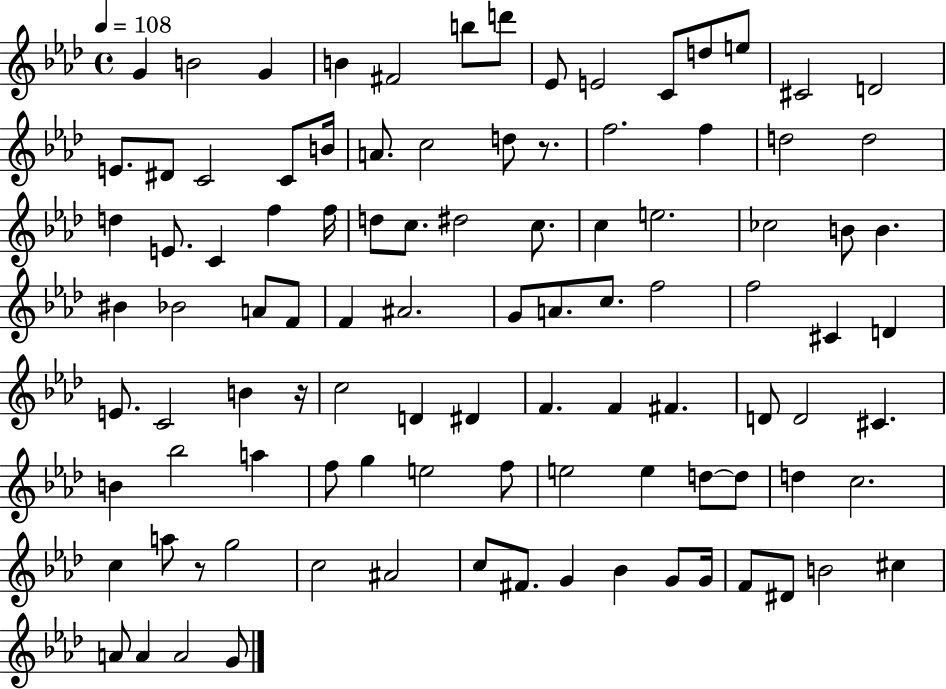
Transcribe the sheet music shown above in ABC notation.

X:1
T:
M:C
L:1/8
Q:1/4=108
K:Ab
G2 =B4 G2 | =B2 ^F4 =b =d' | E =E4 C =d =e | ^C4 =D4 |
=E3/2 ^D C4 C =B/2 | =A3/2 c4 =d z3/2 | f6 f2 | =d4 =d4 |
=d2 =E3/2 C2 f2 f/2 | =d c3/2 ^d4 c3/2 | c2 =e6 | _c4 =B =B3 |
^B2 _B4 =A F | F2 ^A6 | G =A3/2 c3/2 f4 | f4 ^C2 =D2 |
=E3/2 C4 =B2 z/2 | c4 =D2 ^D2 | F3 F2 ^F3 | =D =D4 ^C3 |
=B2 _b4 =a2 | f g2 =e4 f | =e4 =e2 =d- =d | =d2 c6 |
c2 =a z g4 | c4 ^A4 | c ^F3/2 G2 B2 G G/2 | F ^D =B4 ^c2 |
=A =A2 =A4 G |]